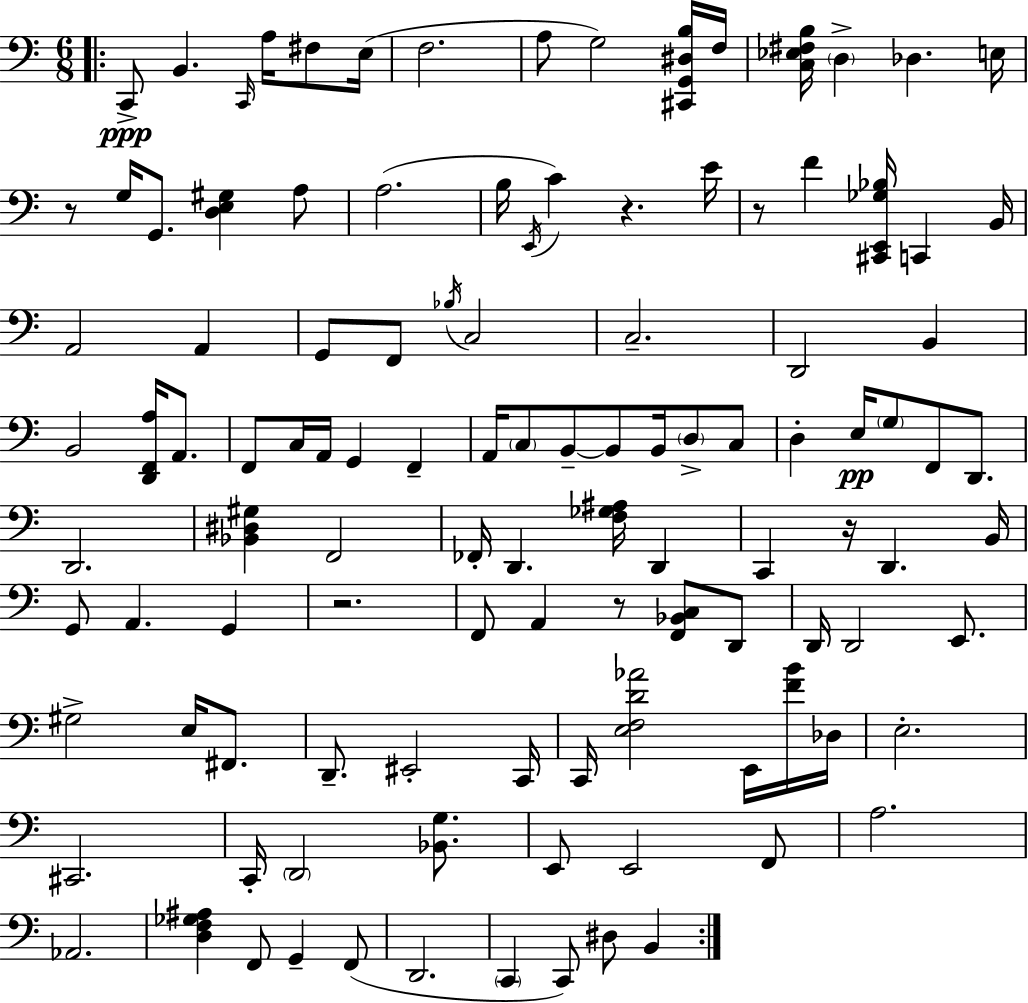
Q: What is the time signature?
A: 6/8